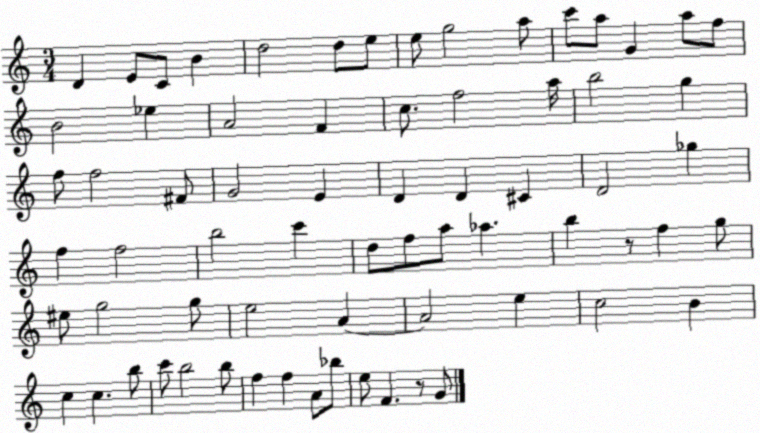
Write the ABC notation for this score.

X:1
T:
M:3/4
L:1/8
K:C
D2 E C B2 | d4 d e | e g4 a | c' a G2 a f |
B4 _e2 | A4 F2 | c3/2 f4 a/2 | b4 g2 |
f f4 ^F | G4 E2 | D2 D2 ^C2 | D4 _g2 |
f2 f4 | b4 c'2 | d f a _a3 | b2 z f2 g |
^e g4 g | e4 A2- | A4 e2 | c4 B2 |
c2 c3 b | c' b4 b | f2 f2 A _b | e F3 z G |]